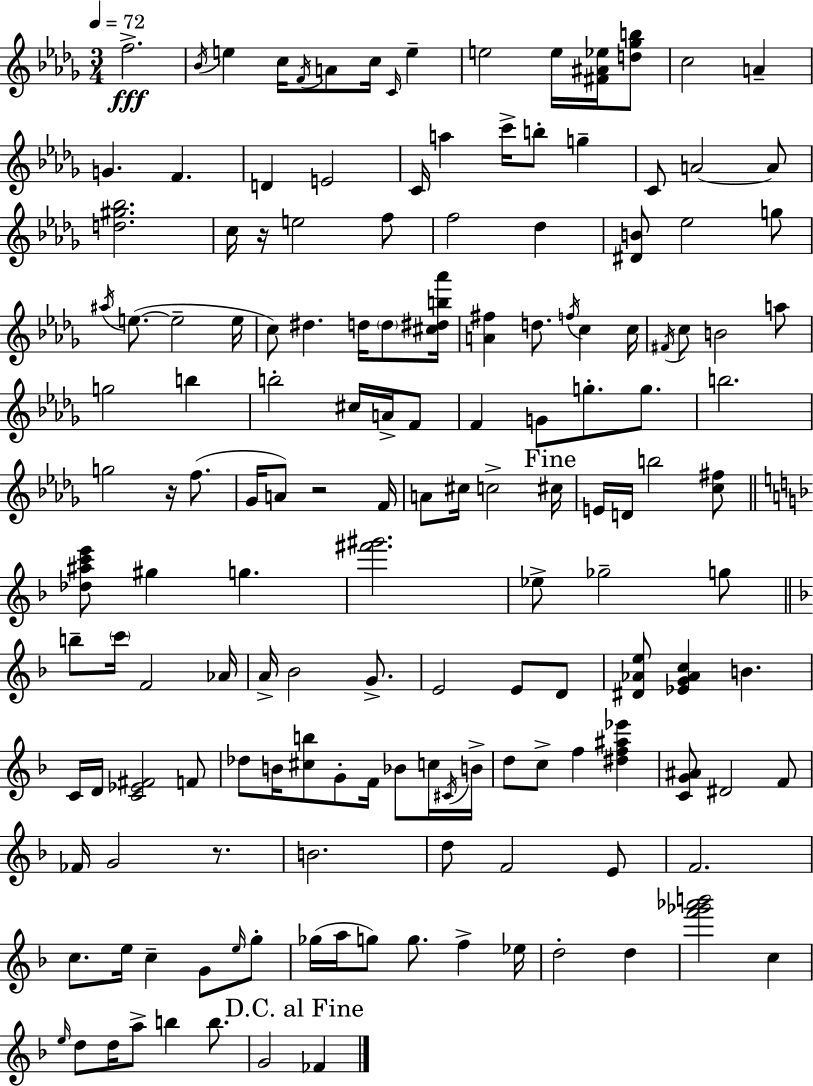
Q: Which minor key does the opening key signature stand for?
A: Bb minor